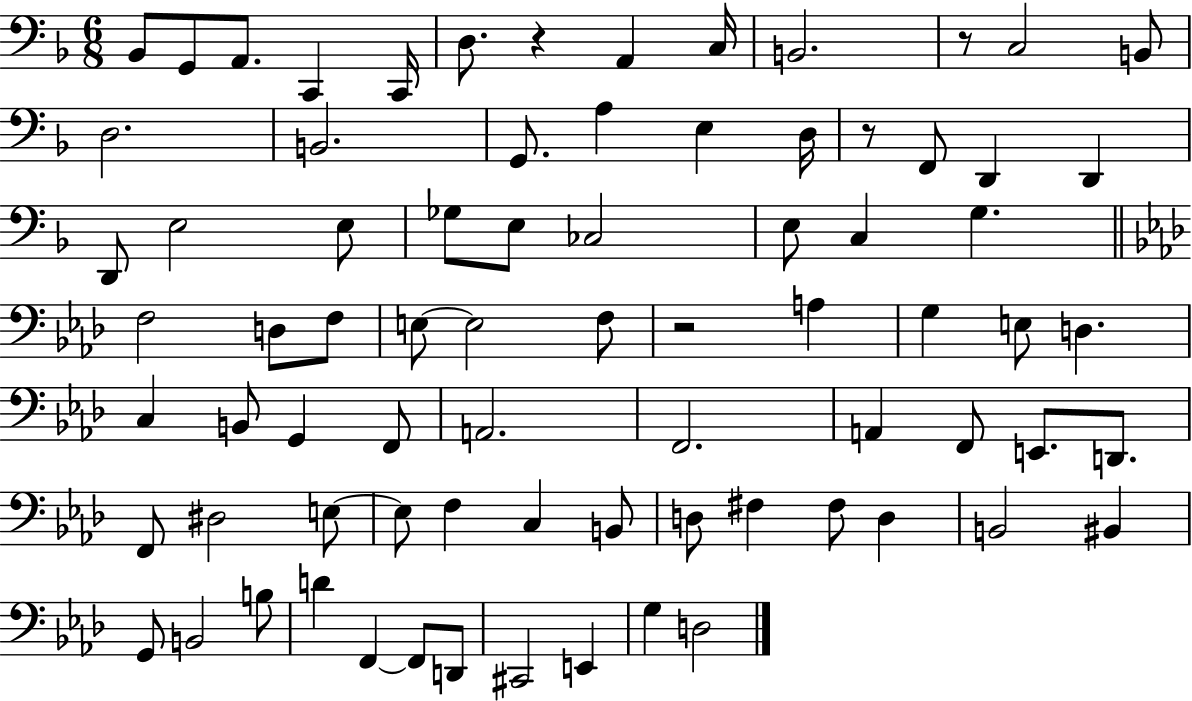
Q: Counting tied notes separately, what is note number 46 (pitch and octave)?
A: A2